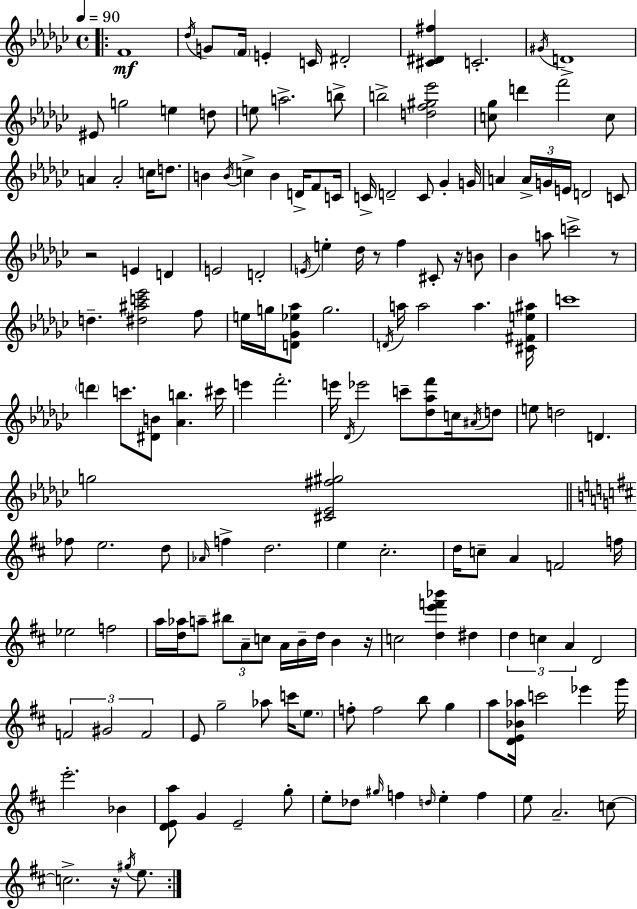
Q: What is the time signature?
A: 4/4